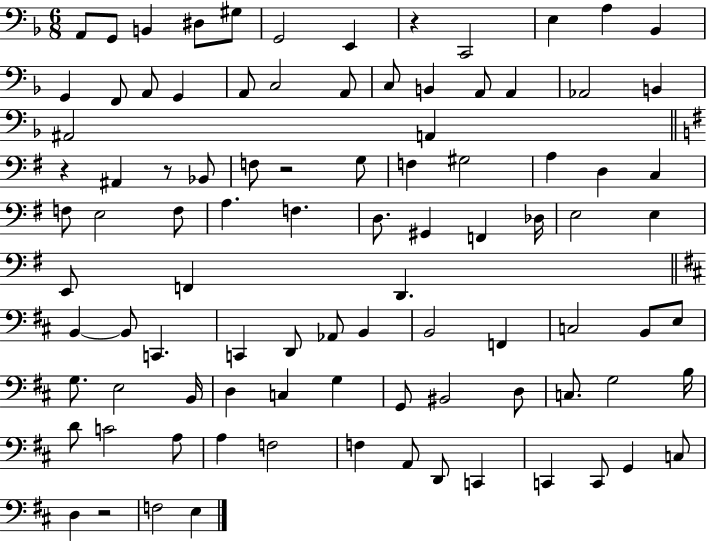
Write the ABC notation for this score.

X:1
T:
M:6/8
L:1/8
K:F clef=bass
A,, G,, =B,,2 ^D, ^G, | G,,4 E,,2 | z2 C,,4 | E,2 A,2 B,,2 |
G,,2 F,, A,, G,,2 | A,, C,4 A,, | C, =B,,2 A,, A,,2 | _A,,4 =B,,2 |
^A,,4 =A,,2 ||
K:Em clef=bass
z2 ^A,,2 z _B,, | =F, z4 G, | =F,2 ^G,4 | A,2 D,2 C,2 |
=F, E,4 =F, | A,3 =F,3 | D,3/2 ^G,,2 =F,,2 _D,/2 | E,4 E,2 |
E,, =F,,2 D,,3 ||
K:D clef=bass
B,,2- B,, =C,,3 | =C,,2 D,, _A,, B,,2 | B,,4 =F,,2 | =C,4 B,, E, |
G,3/2 E,4 B,,/2 | D,2 =C,2 G,2 | G,, ^B,,4 D, | =C,3/2 G,4 B,/2 |
D =C4 A, | A,2 =F,4 | =F,2 A,, D,, =C,,2 | =C,,2 =C,, G,,2 =C, |
D,2 z4 | =F,4 E,2 |]